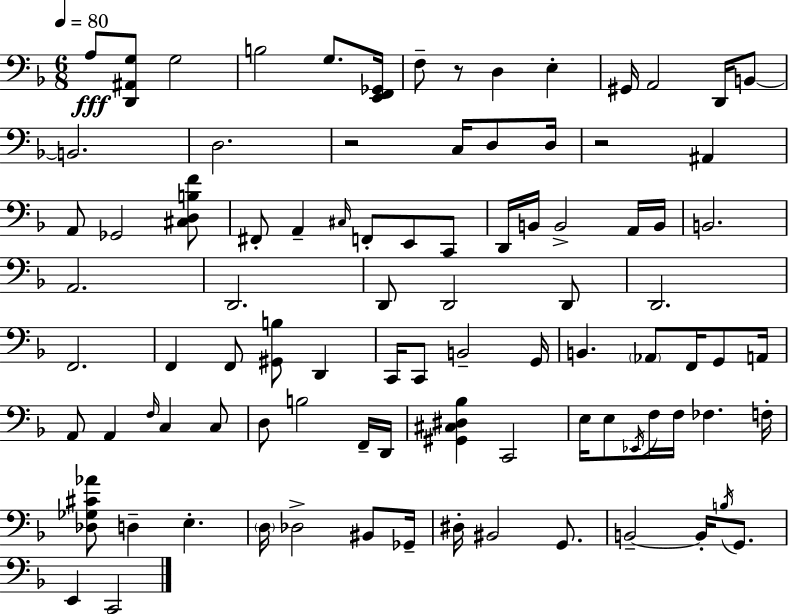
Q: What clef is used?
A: bass